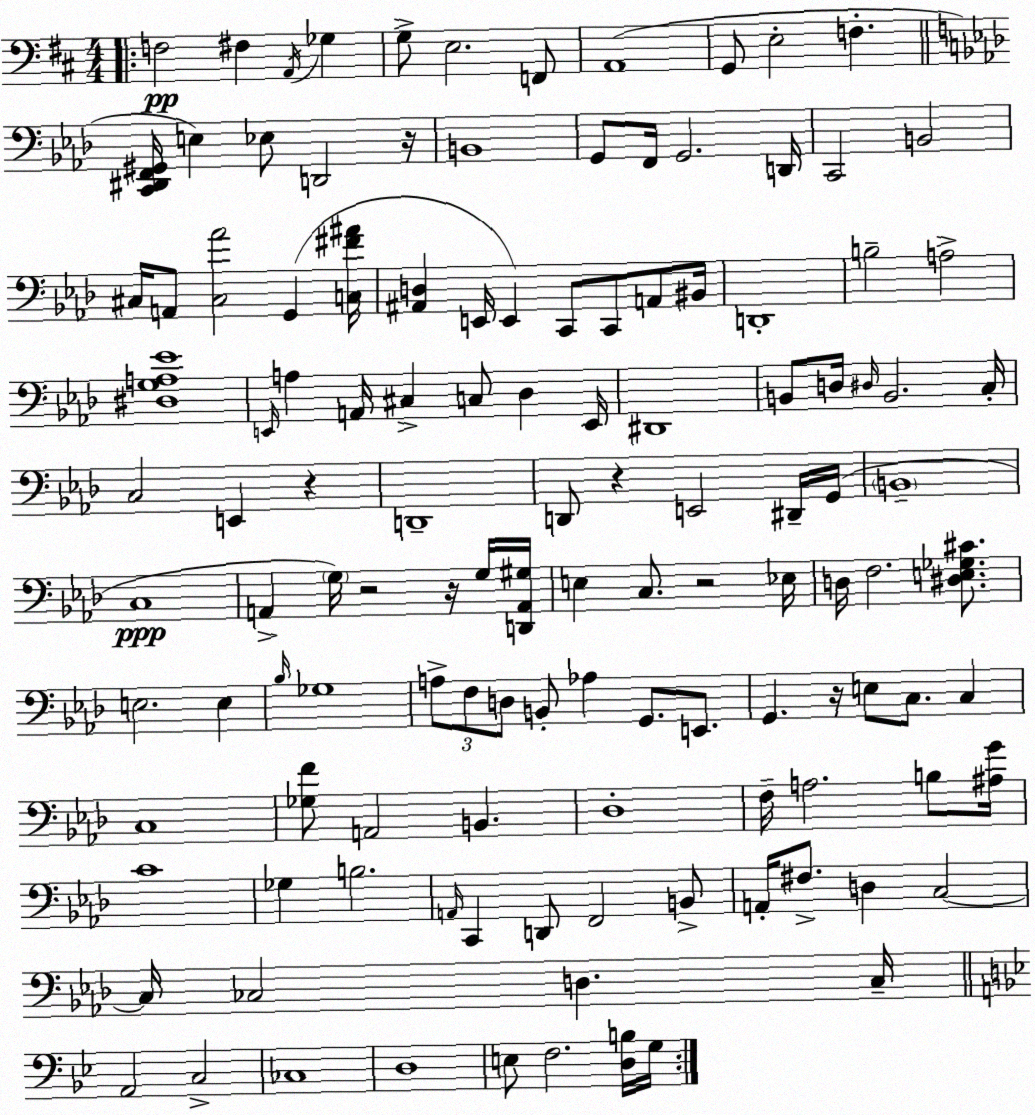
X:1
T:
M:4/4
L:1/8
K:D clef=bass
|: !pp!=F,4 ^F,2 {/A,,/2} _G,2 | !accent!G, E,6 =F,, | (A,,8 | G,, .E,4 .=F,3 ||
K:Ab clef=bass
[C,,^D,,F,,^G,,]/2 =E,2) _E, =D,,4 z/2 | =B,,8 | G,, F,,/2 G,,6 =D,,/2 | C,,4 =B,,4 |
^C,/2 =A,, [^C,_A]4 (G,,2 [=C,^F^A]/2 | [^A,,=D,]2 =E,,/2 =E,,2) C,, C,, =A,, ^B,,/2 | .=D,,8 | !tenuto!=B,4 !accent!=A,4 |
[^D,G,=A,E]8 | {=E,,/2} =A,2 =A,,/2 !accent!^C,2 =C, D,2 =E,,/2 | ^D,,8 | =B,, =D,/2 {^D,/2} =B,,6 .C,/2 |
C,4 =E,,2 z2 | !tenuto!=D,,8 | =D,, z2 =E,,4 !tenuto!^D,,/2 (G,,/2 | !tenuto!=B,,8 |
!ppp!C,8 | !accent!=A,,2 G,/2) z4 z/2 G,/2 [=D,,=A,,^G,]/2 | =E,2 C,3/2 z4 _E,/2 | =D,/2 F,6 [^D,=E,_G,^C]3/2 |
=E,6 =E,2 | {B,/2} _G,8 | (3!accent!=A, F, =D, .=B,, _A,2 G,,3/2 =E,,3/2 | G,,3 z/2 =E, C,3/2 C,2 |
C,8 | [_G,F] =A,,4 =B,,3 | .D,8 | !tenuto!F,/2 =A,6 =B, [^A,G]/2 |
C8 | _G,2 =B,6 | {=A,,/2} C,,2 =D,, F,,4 !accent!=B,, | .=A,,/2 !accent!^F,3/2 =D,2 C,4- |
C,/2 _C,4 =D,3 !tenuto!_C,/2 ||
K:Bb clef=bass
A,,4 !accent!C,4 | _C,8 | D,8 | =E, F,6 [D,=B,]/2 G,/2 :|